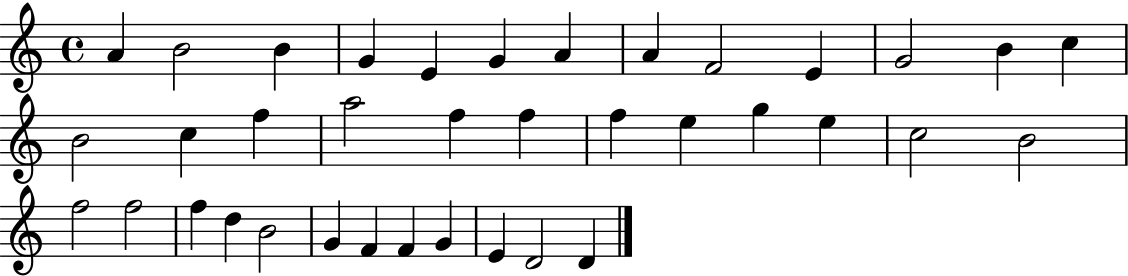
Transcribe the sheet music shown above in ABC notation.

X:1
T:
M:C
L:1/8
K:C
A2 B4 B2 | G2 E2 G2 A2 | A2 F4 E2 | G4 B2 c2 |
B4 c2 f2 | a4 f2 f2 | f2 e2 g2 e2 | c4 B4 |
f4 f4 | f2 d2 B4 | G2 F2 F2 G2 | E2 D4 D2 |]